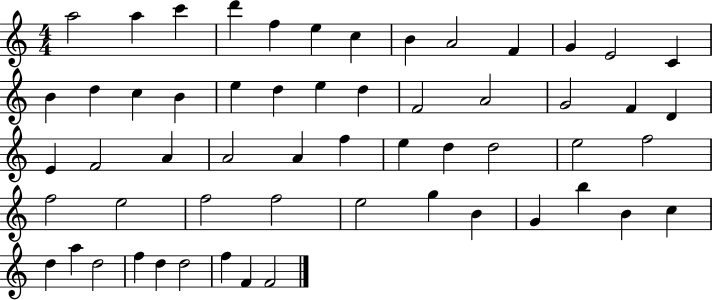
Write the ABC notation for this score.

X:1
T:
M:4/4
L:1/8
K:C
a4 a2 c'2 | d'2 f2 e2 c2 | B2 A4 F2 | G2 E4 C2 |
B2 d2 c2 B2 | e2 d2 e2 d2 | F4 A4 | G4 F2 D2 |
E2 F4 A2 | A4 A2 f2 | e2 d2 d4 | e4 f4 |
f4 e4 | f4 f4 | e4 g2 B2 | G2 b2 B2 c2 |
d2 a2 d4 | f2 d2 d4 | f2 F2 F4 |]